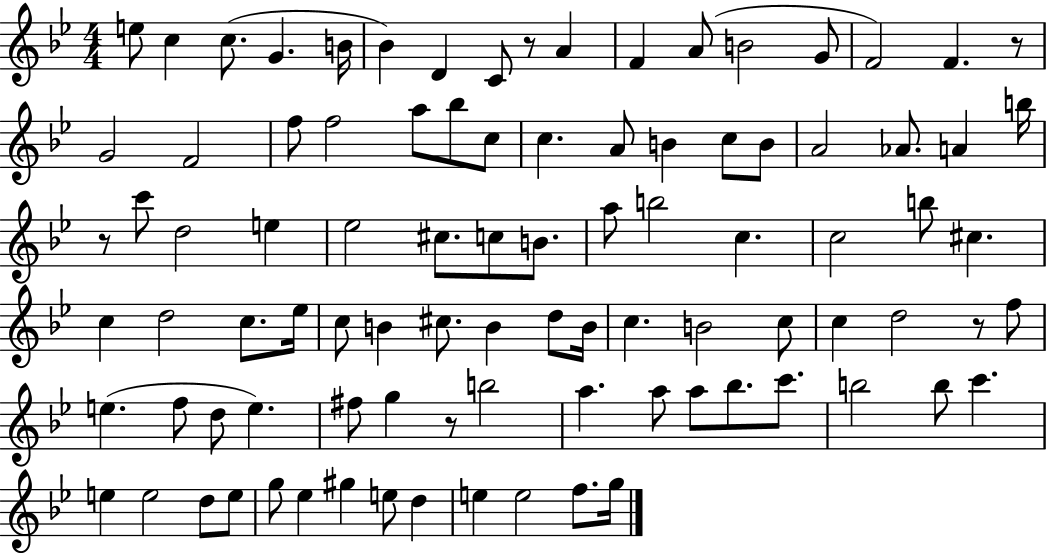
X:1
T:
M:4/4
L:1/8
K:Bb
=e c2 (c3/2 G3 =B/2 | B2) D2 C z A2 | F2 (A =B4 G | F4) F3 z |
G4 F4 | f f4 a b c | c3 A =B2 c =B | A4 _A3/2 =A2 =b/2 |
z c' d4 =e2 | e4 ^c3/2 =c =B3/2 | a =b4 c3 | c4 =b ^c3 |
c2 d4 c3/2 e/2 | c =B2 ^c3/2 =B2 d =B/2 | c3 =B4 c | c2 d4 z f |
(=e3 f d =e3) | ^f g2 z =b4 | a3 a a b3/2 c'3/2 | =b4 =b c'3 |
=e2 =e4 d =e | g e2 ^g2 =e d2 | =e2 =e4 f3/2 g/2 |]